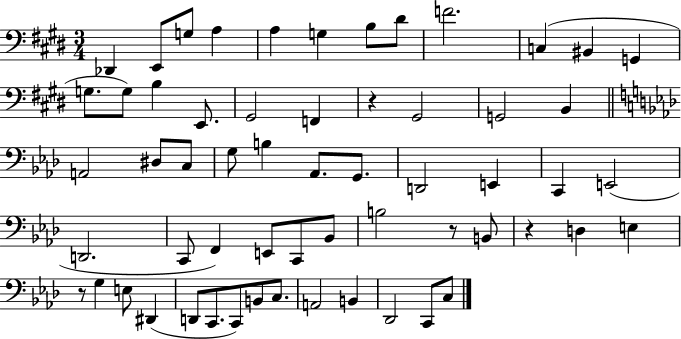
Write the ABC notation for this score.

X:1
T:
M:3/4
L:1/8
K:E clef=bass
_D,,2 E,, =G, A,2 | A,2 =G,2 B, D | =F6 | (=C,2 ^B,,2 =G,,2 |
=G,3/2 =G,) B,2 E,,3/2 | G,,4 =F,,2 | z2 G,,4 | =G,,4 B,,2 ||
K:Fm clef=bass
=A,,4 ^D, C, | G, =B,2 A,,3/2 G,,3/2 | =D,,4 =E,,2 | C,,2 (=E,,4 |
=D,,6 | C,, F,,2) =E,, C,, B,, | =B,4 z =B,, | z2 =D,2 =E,2 |
z G,2 =E, (^D,,2 | =D,, C,,3/2 C,,) =B,, C,3/2 | =A,,4 =B,,2 | D,,4 C,, C, |]